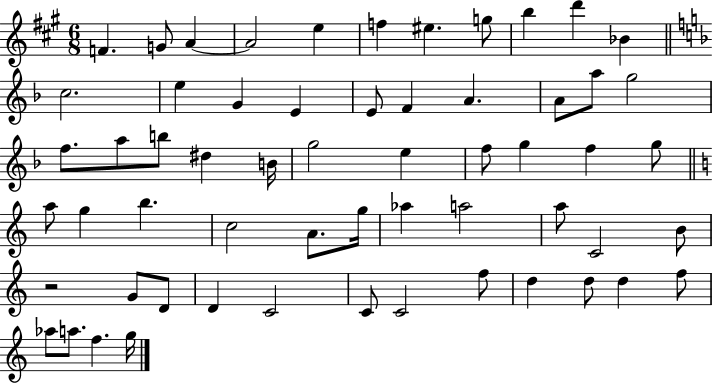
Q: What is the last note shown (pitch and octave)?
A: G5